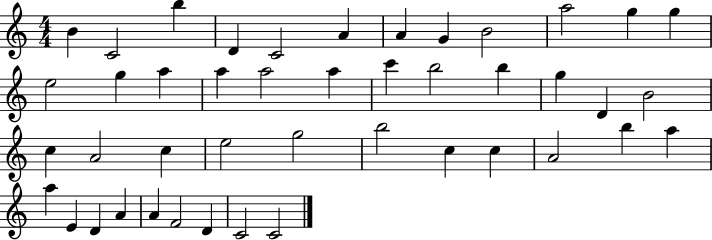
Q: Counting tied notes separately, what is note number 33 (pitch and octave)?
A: A4